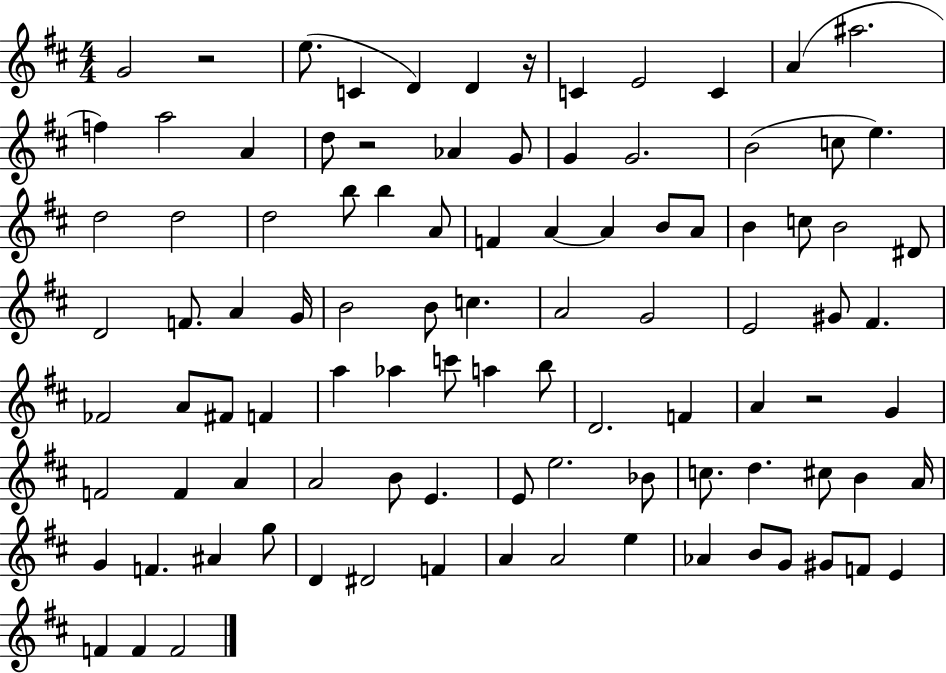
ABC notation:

X:1
T:
M:4/4
L:1/8
K:D
G4 z4 | (e3/2 =C2 D2) D2 z/2 | =C2 E4 =C2 | (A2 ^a6 |
=f2) a4 A2 | d z4 _A2 G | G2 G6 | (B4 =c e3) |
d4 d4 | d4 b b2 A | =F2 A2- A2 B A | B2 =c B4 ^D |
D4 =F3/2 A2 G/2 | B4 B =c3 | A4 G4 | E4 ^G F3 |
_F4 A ^F =F2 | a2 _a2 =c' =a2 b | D6 =F2 | A2 z4 G2 |
=F4 =F2 A2 | A4 B E3 | E e6 _B | =c3/2 d3 ^c B2 A/2 |
G2 =F3 ^A2 g | D2 ^D4 =F2 | A2 A4 e2 | _A2 B G ^G =F E2 |
=F2 =F2 =F4 |]